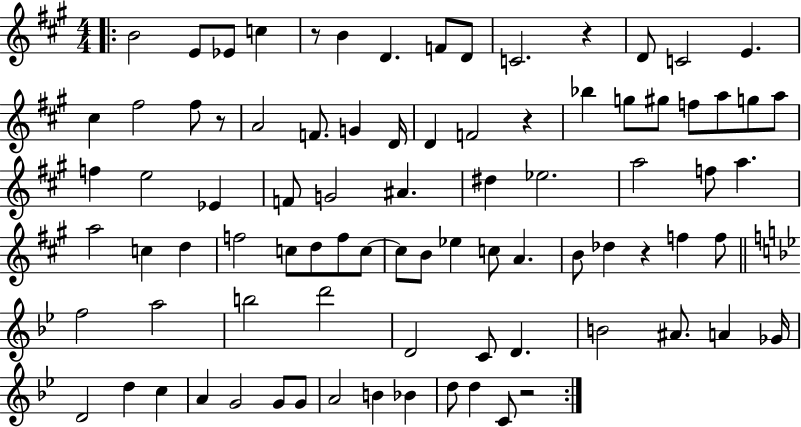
{
  \clef treble
  \numericTimeSignature
  \time 4/4
  \key a \major
  \repeat volta 2 { \bar ".|:" b'2 e'8 ees'8 c''4 | r8 b'4 d'4. f'8 d'8 | c'2. r4 | d'8 c'2 e'4. | \break cis''4 fis''2 fis''8 r8 | a'2 f'8. g'4 d'16 | d'4 f'2 r4 | bes''4 g''8 gis''8 f''8 a''8 g''8 a''8 | \break f''4 e''2 ees'4 | f'8 g'2 ais'4. | dis''4 ees''2. | a''2 f''8 a''4. | \break a''2 c''4 d''4 | f''2 c''8 d''8 f''8 c''8~ | c''8 b'8 ees''4 c''8 a'4. | b'8 des''4 r4 f''4 f''8 | \break \bar "||" \break \key bes \major f''2 a''2 | b''2 d'''2 | d'2 c'8 d'4. | b'2 ais'8. a'4 ges'16 | \break d'2 d''4 c''4 | a'4 g'2 g'8 g'8 | a'2 b'4 bes'4 | d''8 d''4 c'8 r2 | \break }
}